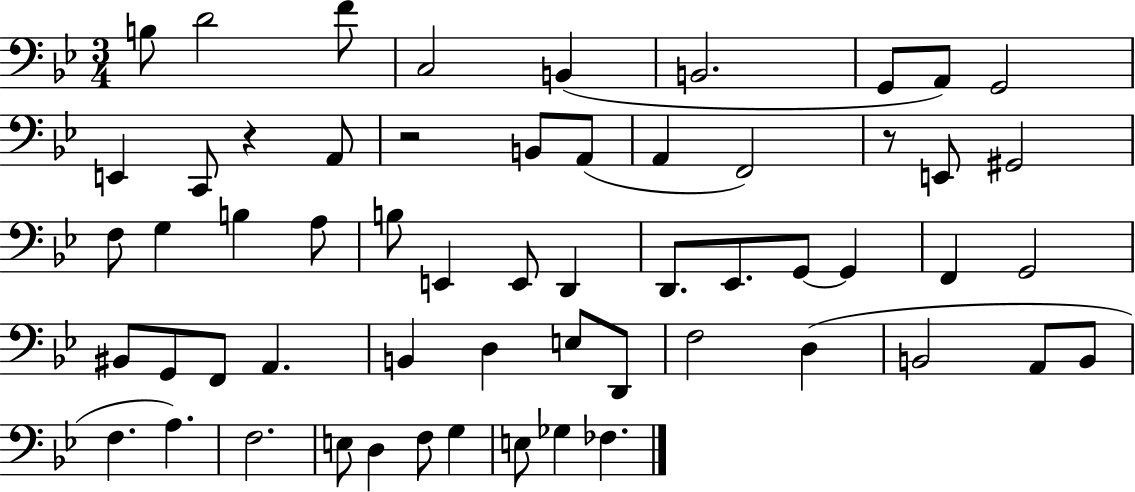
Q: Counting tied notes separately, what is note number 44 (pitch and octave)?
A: A2